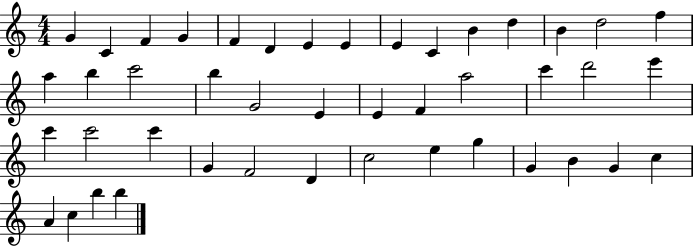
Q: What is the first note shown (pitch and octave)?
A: G4